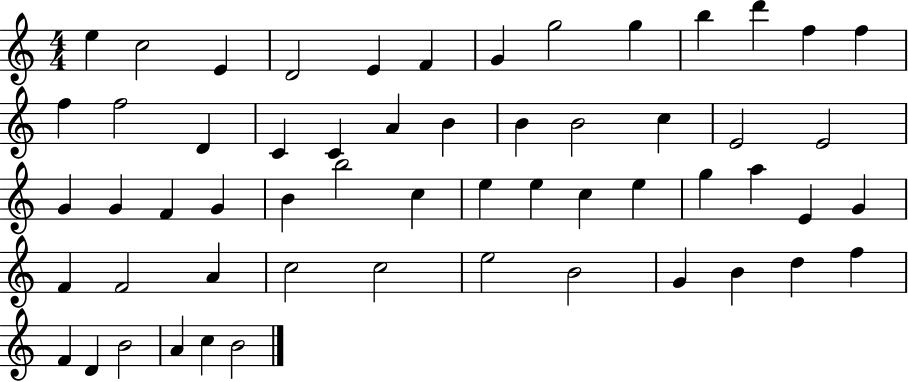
X:1
T:
M:4/4
L:1/8
K:C
e2 c4 E2 | D4 E2 F2 | G2 g4 g2 | b2 d'2 f2 f2 |
f2 f4 D2 | C2 C2 A2 B2 | B2 B4 c2 | E4 E4 |
G2 G2 F2 G2 | B2 b4 c2 | e2 e2 c2 e2 | g2 a2 E2 G2 |
F2 F4 A2 | c4 c4 | e4 B4 | G2 B2 d2 f2 |
F2 D2 B4 | A2 c2 B4 |]